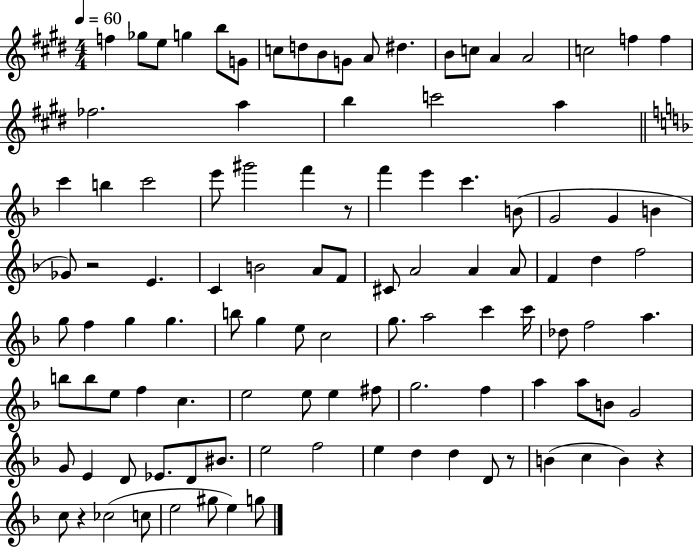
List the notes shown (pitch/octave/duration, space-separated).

F5/q Gb5/e E5/e G5/q B5/e G4/e C5/e D5/e B4/e G4/e A4/e D#5/q. B4/e C5/e A4/q A4/h C5/h F5/q F5/q Fb5/h. A5/q B5/q C6/h A5/q C6/q B5/q C6/h E6/e G#6/h F6/q R/e F6/q E6/q C6/q. B4/e G4/h G4/q B4/q Gb4/e R/h E4/q. C4/q B4/h A4/e F4/e C#4/e A4/h A4/q A4/e F4/q D5/q F5/h G5/e F5/q G5/q G5/q. B5/e G5/q E5/e C5/h G5/e. A5/h C6/q C6/s Db5/e F5/h A5/q. B5/e B5/e E5/e F5/q C5/q. E5/h E5/e E5/q F#5/e G5/h. F5/q A5/q A5/e B4/e G4/h G4/e E4/q D4/e Eb4/e. D4/e B#4/e. E5/h F5/h E5/q D5/q D5/q D4/e R/e B4/q C5/q B4/q R/q C5/e R/q Cb5/h C5/e E5/h G#5/e E5/q G5/e